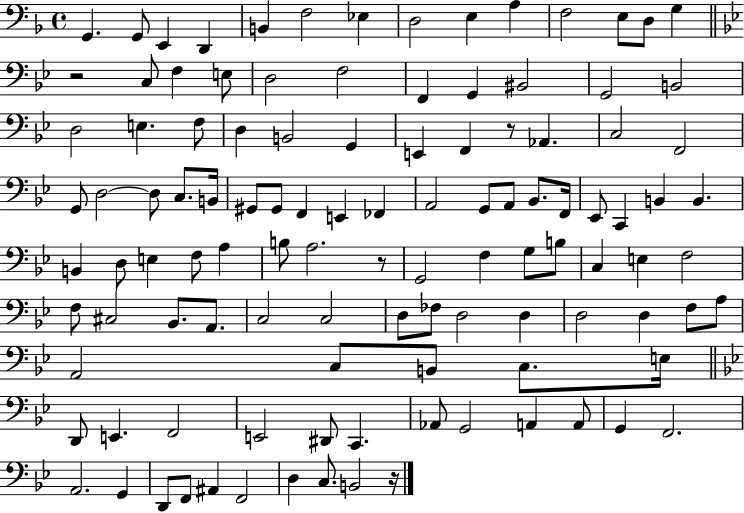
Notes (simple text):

G2/q. G2/e E2/q D2/q B2/q F3/h Eb3/q D3/h E3/q A3/q F3/h E3/e D3/e G3/q R/h C3/e F3/q E3/e D3/h F3/h F2/q G2/q B#2/h G2/h B2/h D3/h E3/q. F3/e D3/q B2/h G2/q E2/q F2/q R/e Ab2/q. C3/h F2/h G2/e D3/h D3/e C3/e. B2/s G#2/e G#2/e F2/q E2/q Fb2/q A2/h G2/e A2/e Bb2/e. F2/s Eb2/e C2/q B2/q B2/q. B2/q D3/e E3/q F3/e A3/q B3/e A3/h. R/e G2/h F3/q G3/e B3/e C3/q E3/q F3/h F3/e C#3/h Bb2/e. A2/e. C3/h C3/h D3/e Fb3/e D3/h D3/q D3/h D3/q F3/e A3/e A2/h C3/e B2/e C3/e. E3/s D2/e E2/q. F2/h E2/h D#2/e C2/q. Ab2/e G2/h A2/q A2/e G2/q F2/h. A2/h. G2/q D2/e F2/e A#2/q F2/h D3/q C3/e. B2/h R/s